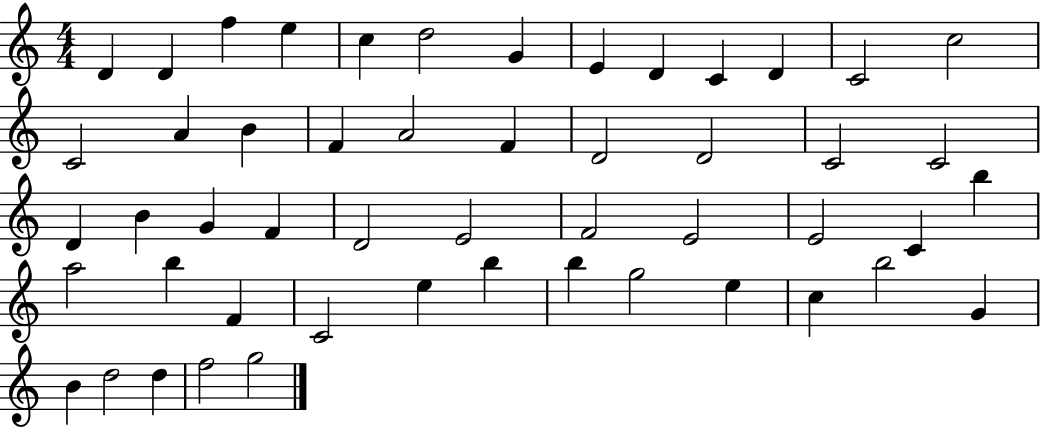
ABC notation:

X:1
T:
M:4/4
L:1/8
K:C
D2 D2 f2 e2 | c2 d4 G2 | E2 D2 C2 D2 | C4 c4 |
C4 A2 B2 | F2 A4 F2 | D4 D4 | C4 C4 |
D2 B2 G2 F2 | D4 E4 | F4 E4 | E4 C2 b2 |
a4 b2 F2 | C4 e2 b2 | b2 g4 e2 | c2 b4 G2 |
B2 d4 d2 | f4 g4 |]